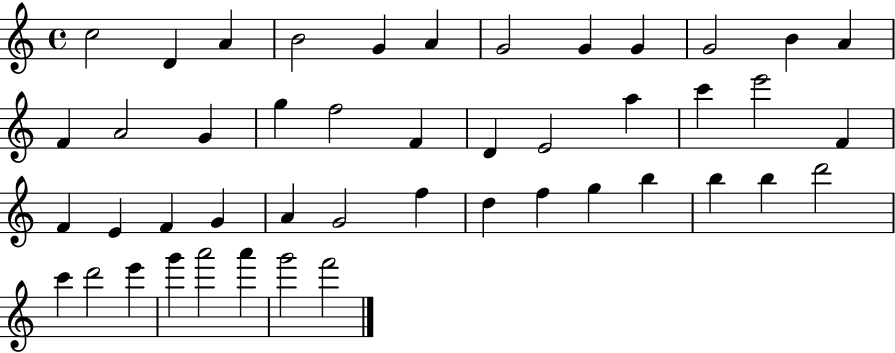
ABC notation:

X:1
T:
M:C
L:1/8
K:C
c4 D2 A2 | B4 G2 A2 | G4 G2 G2 | G4 B2 A2 |
F2 A4 G2 | g2 f4 F2 | D2 E4 a2 | c'2 e'4 F2 |
F2 E2 F2 G2 | A2 G4 f2 | d2 f2 g2 b2 | b2 b2 d'4 |
c'2 d'4 e'2 | g'2 a'4 a'2 | g'4 f'4 |]